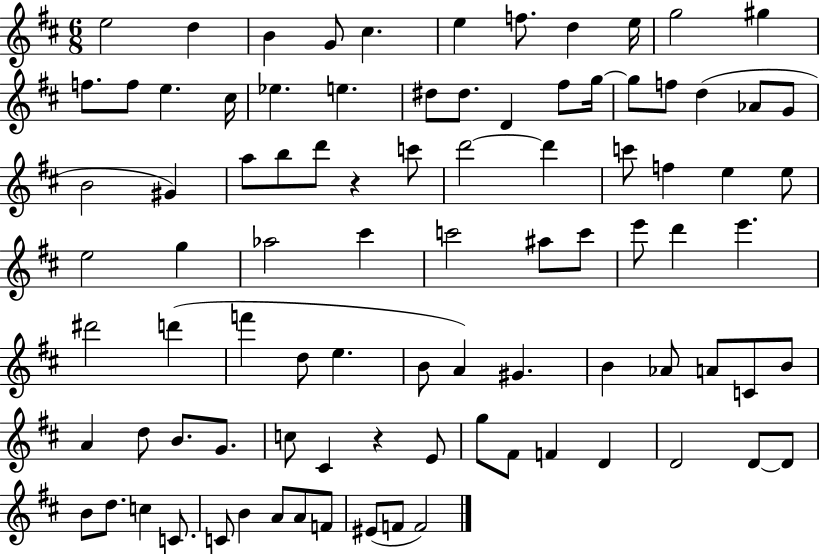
X:1
T:
M:6/8
L:1/8
K:D
e4 d2 | B2 G c3 | e2 =f3/2 d2 e/2 | g4 ^g2 |
=f3/2 =f e3 c/2 | _e3 =e3 | ^d ^d3/2 =D2 f g/2- | g =f (d2 _A G |
B4 ^G2) | a b d' z2 =c' | d'4- d'2 | =c' =f2 e2 e |
e4 g2 | _a4 c'2 | =c'4 ^a =c' | e' d'2 e'3 |
^d'4 (=d'2 | =f'2 d e3 | B A2) ^G3 | B2 _A =A =C B |
A2 d B3/2 G3/2 | =c ^C2 z2 E | g F =F2 D2 | D4 D- D |
B d3/2 =c2 =C3/2 | =C B2 A A =F | (^E =F =F4) |]